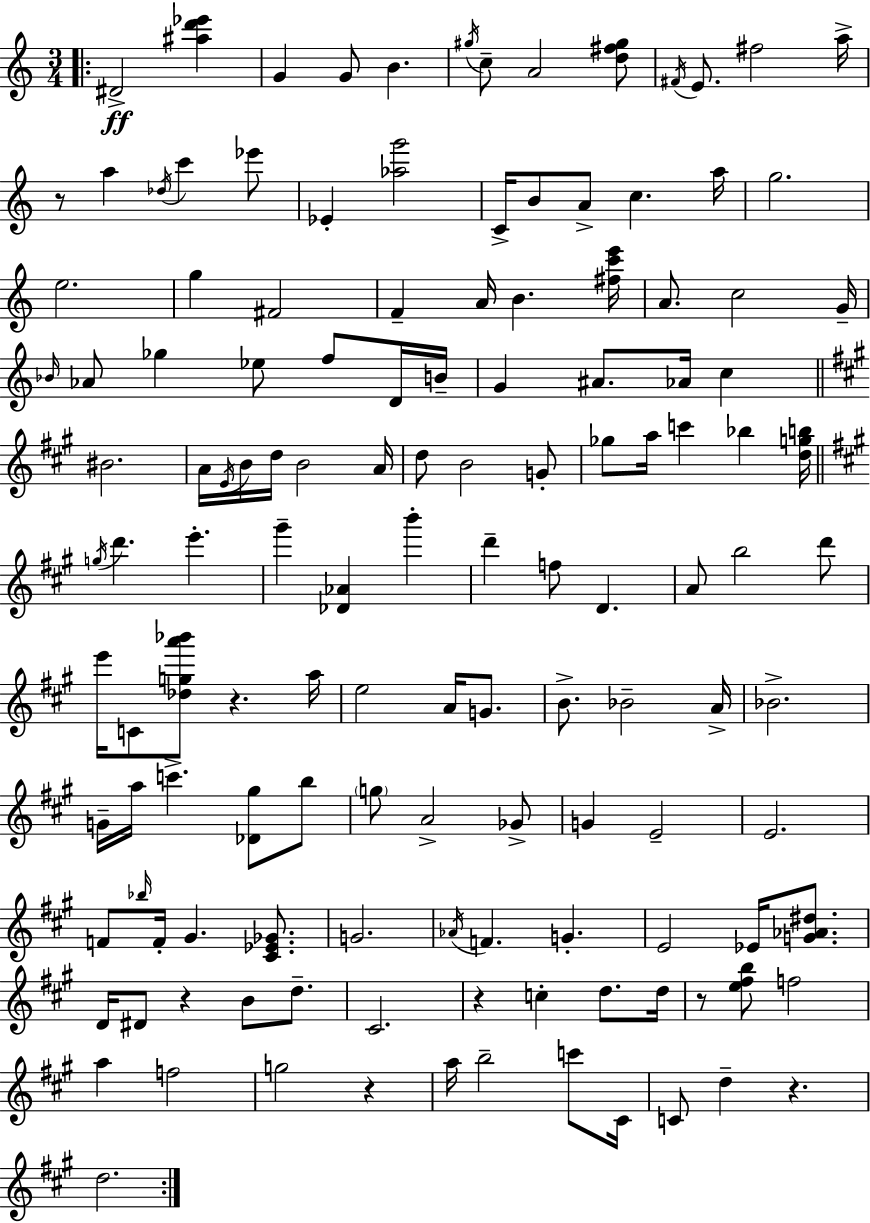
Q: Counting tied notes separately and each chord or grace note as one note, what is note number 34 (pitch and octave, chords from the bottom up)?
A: C5